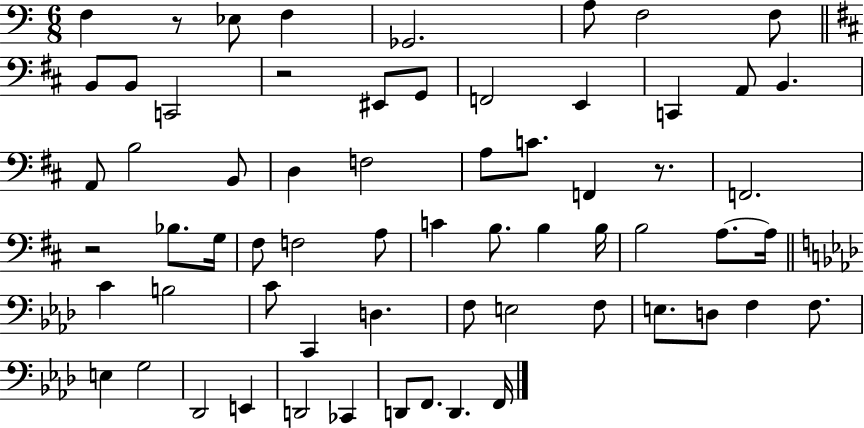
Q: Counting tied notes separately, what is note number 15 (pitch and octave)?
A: C2